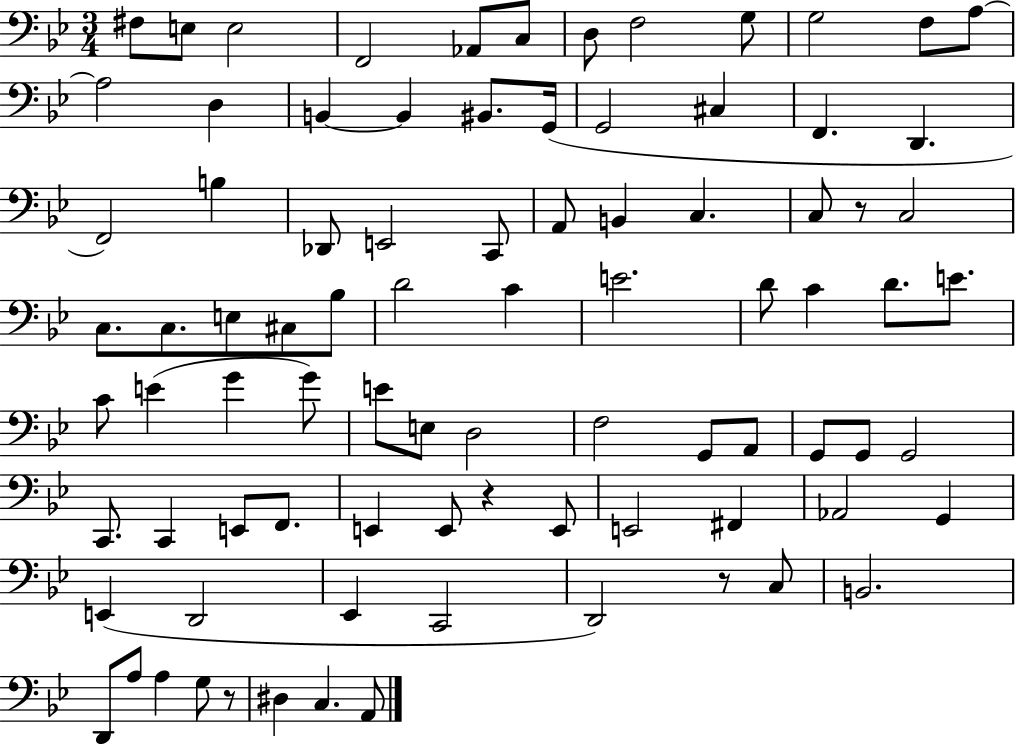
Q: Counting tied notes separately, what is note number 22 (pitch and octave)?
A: D2